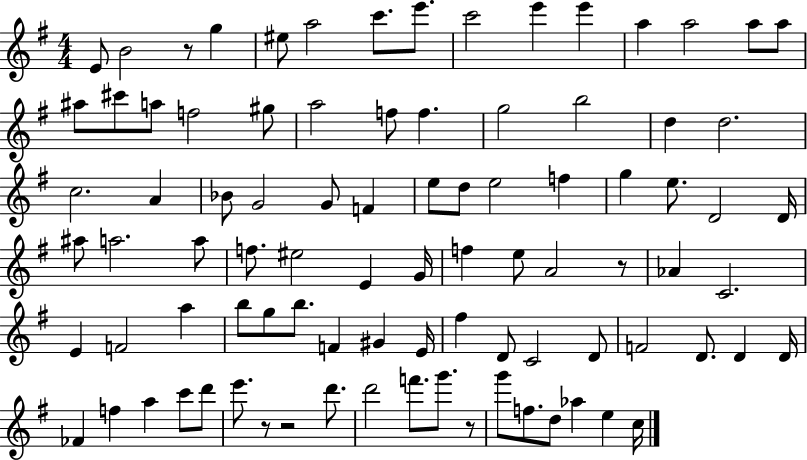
{
  \clef treble
  \numericTimeSignature
  \time 4/4
  \key g \major
  e'8 b'2 r8 g''4 | eis''8 a''2 c'''8. e'''8. | c'''2 e'''4 e'''4 | a''4 a''2 a''8 a''8 | \break ais''8 cis'''8 a''8 f''2 gis''8 | a''2 f''8 f''4. | g''2 b''2 | d''4 d''2. | \break c''2. a'4 | bes'8 g'2 g'8 f'4 | e''8 d''8 e''2 f''4 | g''4 e''8. d'2 d'16 | \break ais''8 a''2. a''8 | f''8. eis''2 e'4 g'16 | f''4 e''8 a'2 r8 | aes'4 c'2. | \break e'4 f'2 a''4 | b''8 g''8 b''8. f'4 gis'4 e'16 | fis''4 d'8 c'2 d'8 | f'2 d'8. d'4 d'16 | \break fes'4 f''4 a''4 c'''8 d'''8 | e'''8. r8 r2 d'''8. | d'''2 f'''8. g'''8. r8 | g'''8 f''8. d''8 aes''4 e''4 c''16 | \break \bar "|."
}